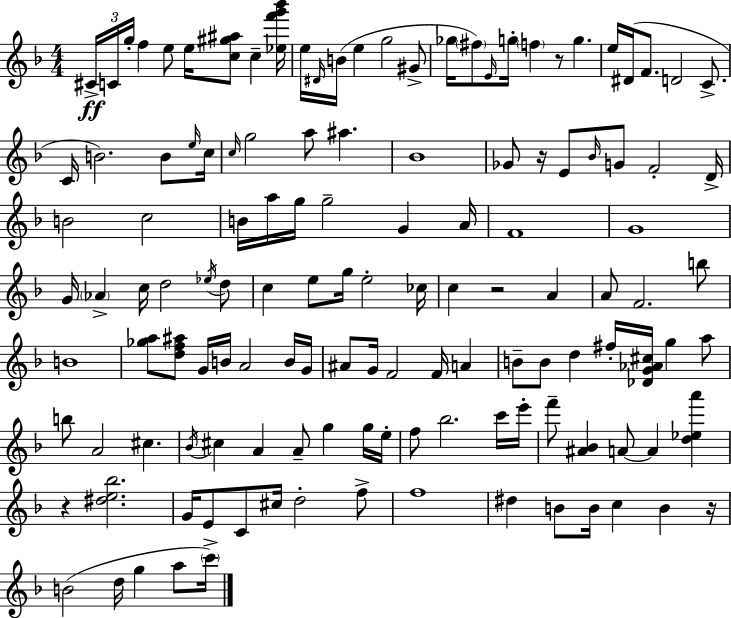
{
  \clef treble
  \numericTimeSignature
  \time 4/4
  \key d \minor
  \tuplet 3/2 { cis'16->\ff c'16 g''16-. } f''4 e''8 e''16 <c'' gis'' ais''>8 c''4-- <ees'' f''' g''' bes'''>16 | e''16 \grace { dis'16 } b'16( e''4 g''2 gis'8-> | ges''16 \parenthesize fis''8) \grace { e'16 } g''16-. \parenthesize f''4 r8 g''4. | e''16 dis'16( f'8. d'2 c'8.-> | \break c'16 b'2.) b'8 \grace { e''16 } c''16 | \grace { c''16 } g''2 a''8 ais''4. | bes'1 | ges'8 r16 e'8 \grace { bes'16 } g'8 f'2-. d'16-> | \break b'2 c''2 | b'16 a''16 g''16 g''2-- g'4 a'16 | f'1 | g'1 | \break g'16 \parenthesize aes'4-> c''16 d''2 \acciaccatura { ees''16 } d''8 | c''4 e''8 g''16 e''2-. ces''16 | c''4 r2 a'4 | a'8 f'2. b''8 | \break b'1 | <ges'' a''>8 <d'' f'' ais''>8 g'16 b'16 a'2 b'16 g'16 | ais'8 g'16 f'2 f'16 a'4 | b'8-- b'8 d''4 fis''16-. <des' g' aes' cis''>16 g''4 a''8 | \break b''8 a'2 cis''4. | \acciaccatura { bes'16 } cis''4 a'4 a'8-- g''4 g''16 e''16-. | f''8 bes''2. c'''16 e'''16-. | f'''8-- <ais' bes'>4 a'8~ a'4 <d'' ees'' a'''>4 | \break r4 <dis'' e'' bes''>2. | g'16 e'8 c'8 cis''16 d''2-. f''8-> | f''1 | dis''4 b'8 b'16 c''4 b'4 r16 | \break b'2( d''16 g''4 a''8 \parenthesize c'''16->) | \bar "|."
}